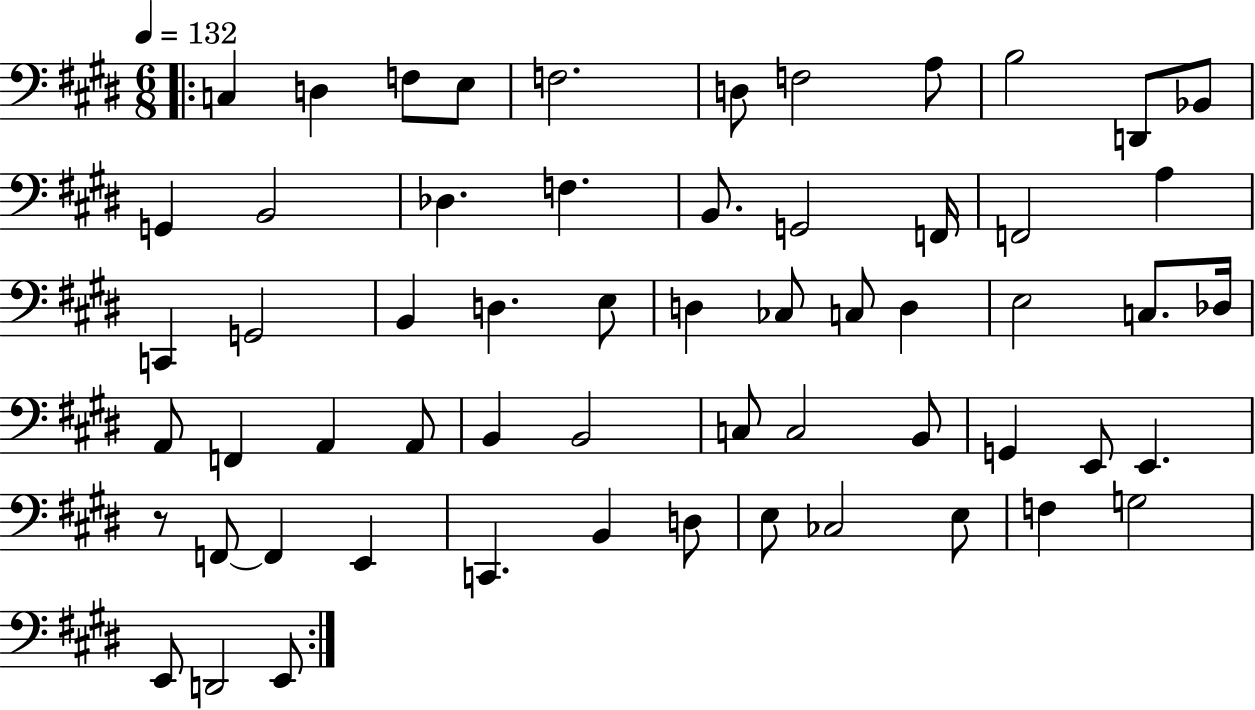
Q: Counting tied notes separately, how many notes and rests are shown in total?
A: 59